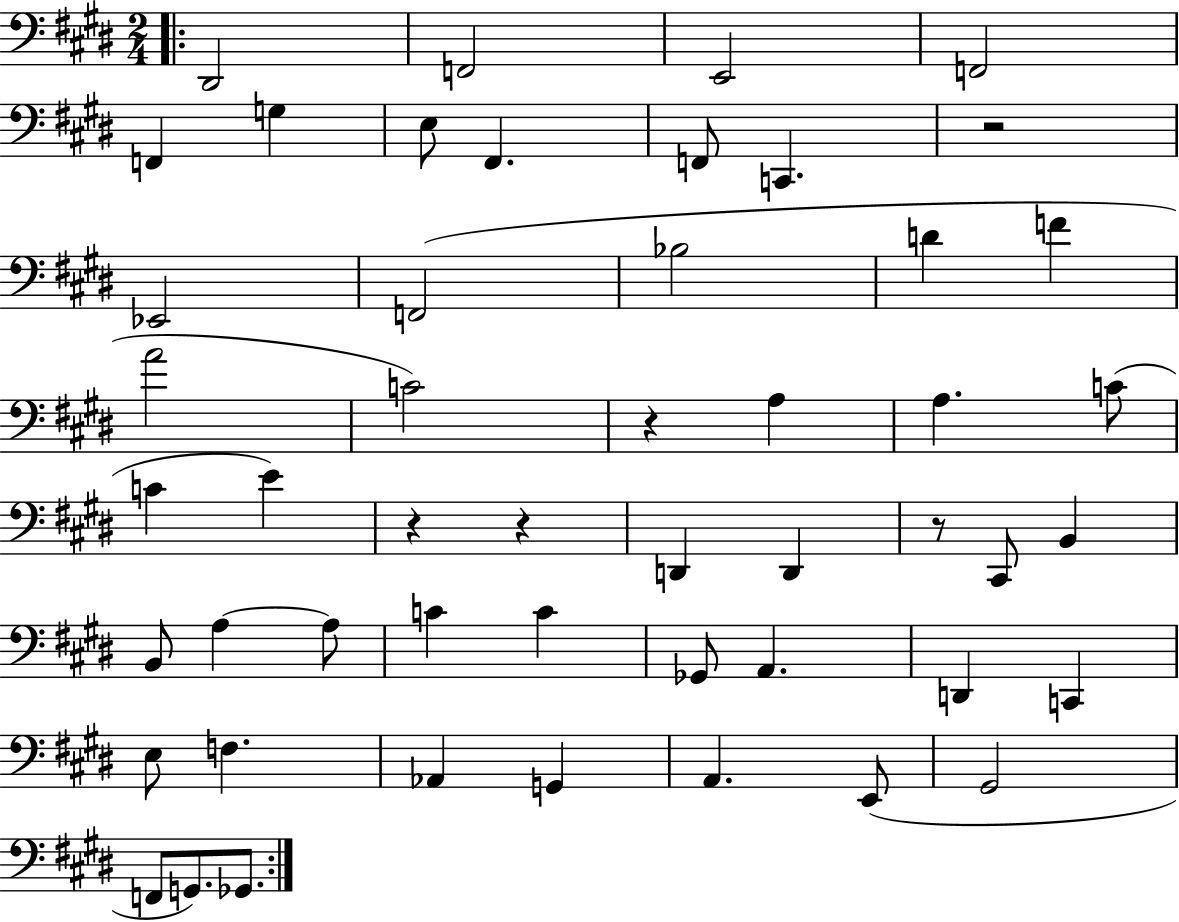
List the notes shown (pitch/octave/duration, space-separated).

D#2/h F2/h E2/h F2/h F2/q G3/q E3/e F#2/q. F2/e C2/q. R/h Eb2/h F2/h Bb3/h D4/q F4/q A4/h C4/h R/q A3/q A3/q. C4/e C4/q E4/q R/q R/q D2/q D2/q R/e C#2/e B2/q B2/e A3/q A3/e C4/q C4/q Gb2/e A2/q. D2/q C2/q E3/e F3/q. Ab2/q G2/q A2/q. E2/e G#2/h F2/e G2/e. Gb2/e.